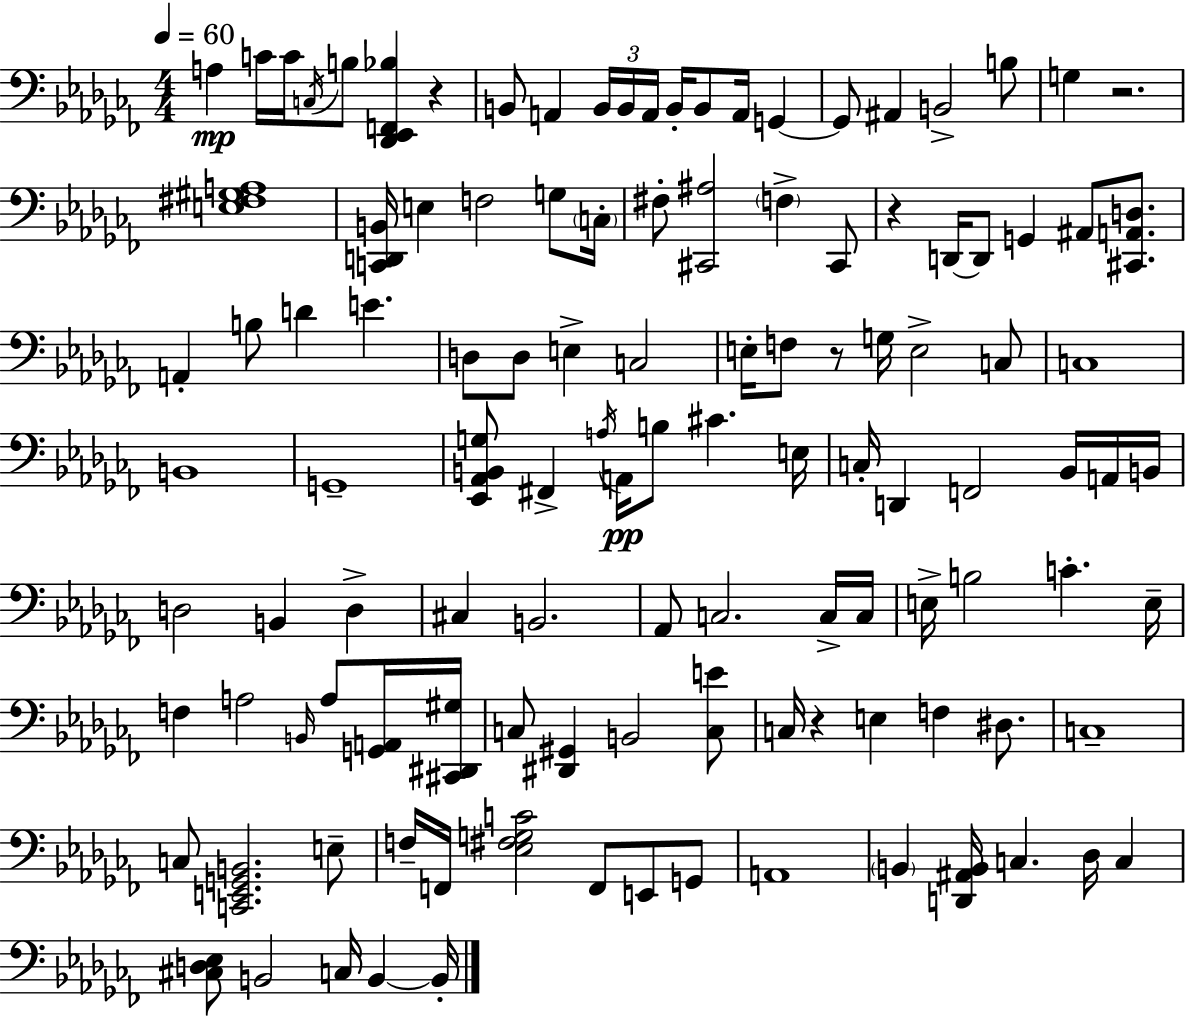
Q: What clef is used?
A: bass